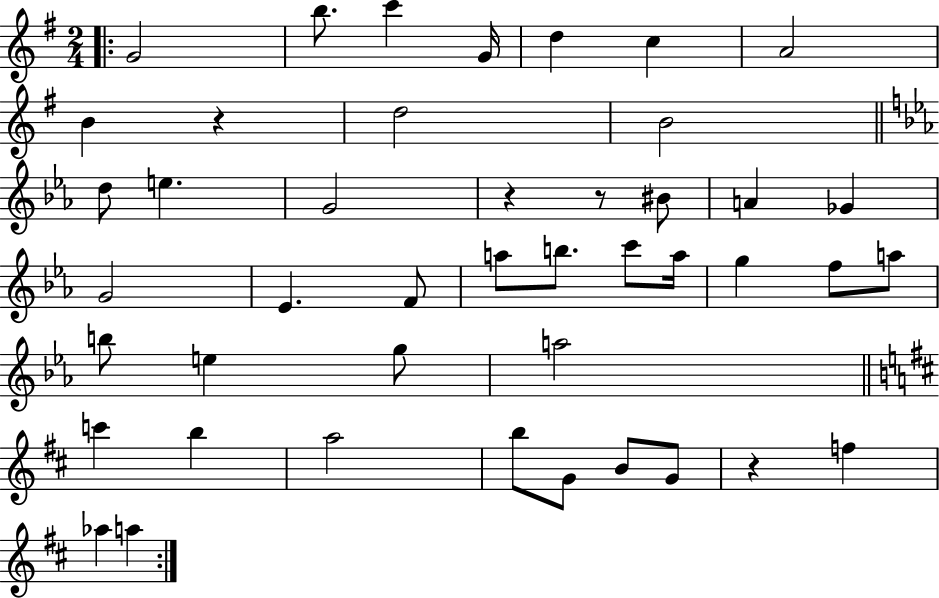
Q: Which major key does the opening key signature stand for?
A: G major